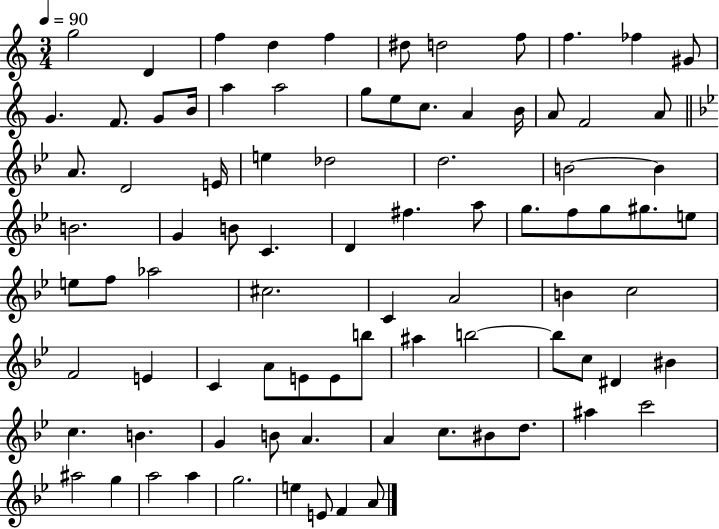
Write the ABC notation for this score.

X:1
T:
M:3/4
L:1/8
Q:1/4=90
K:C
g4 D2 | f2 d2 f2 | ^d =d4 f | f3 _f2 ^G |
G3 F3/2 G B/2 | a2 a4 | g e c3/2 A2 B/2 | A F4 A ||
K:Bb
A3/2 D4 =E/2 | =e2 _d4 | d6 | =B4- =B2 |
=B6 | G2 =B C3 | D2 ^f3 a | g3/2 f g ^g3/2 =e |
=e f _a4 | ^c6 | C2 A4 | =B2 c4 |
F4 =E2 | C2 A =E =E =b | ^a2 =b4- | =b c ^D2 ^B2 |
c3 =B3 | G2 =B A3 | A2 c3/2 ^B d3/2 | ^a2 c'4 |
^a4 g2 | a4 a2 | g6 | =e2 =E F2 A |]